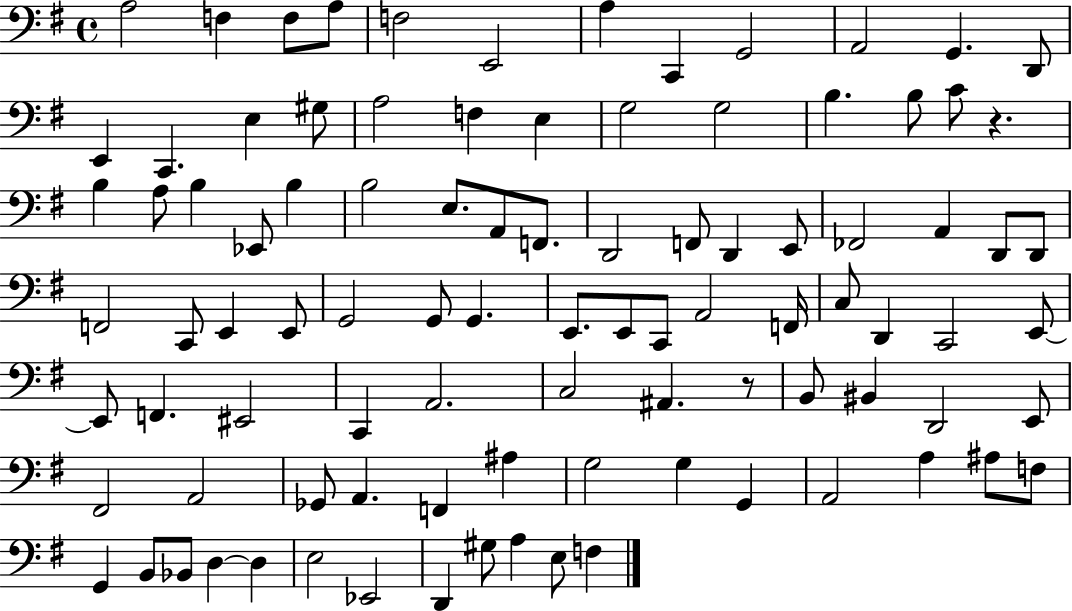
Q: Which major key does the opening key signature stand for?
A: G major